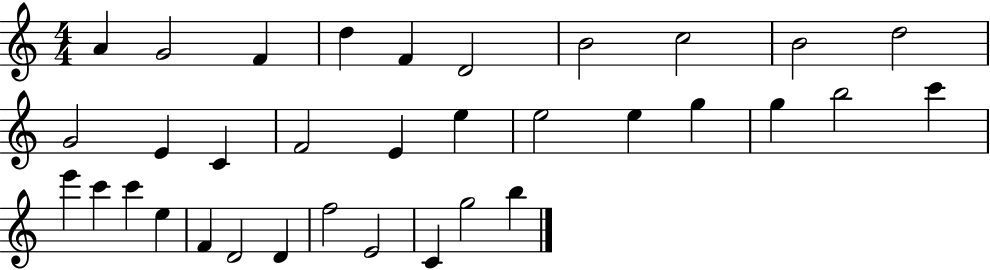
A4/q G4/h F4/q D5/q F4/q D4/h B4/h C5/h B4/h D5/h G4/h E4/q C4/q F4/h E4/q E5/q E5/h E5/q G5/q G5/q B5/h C6/q E6/q C6/q C6/q E5/q F4/q D4/h D4/q F5/h E4/h C4/q G5/h B5/q